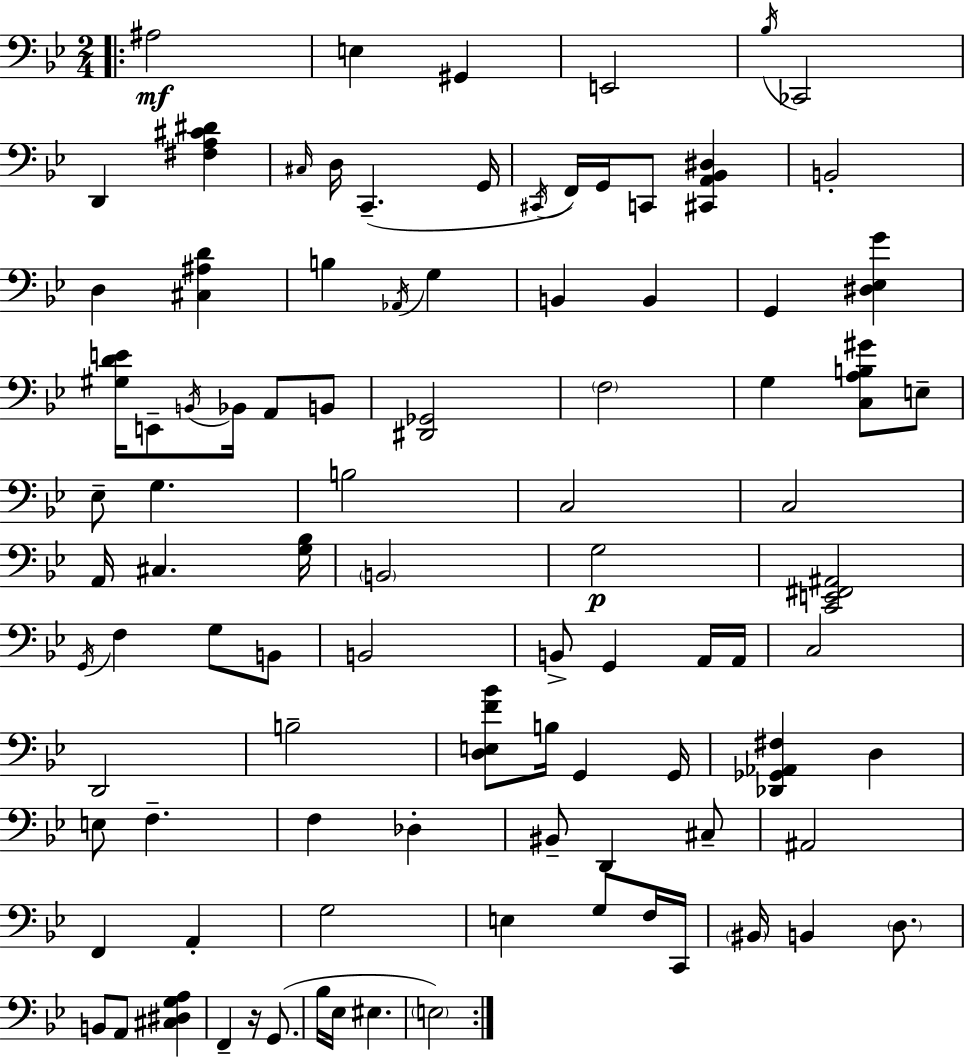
X:1
T:
M:2/4
L:1/8
K:Bb clef=bass
|: !mf!^A,4 | =E,2 ^G,,2 | =E,,4 | {/B,/2} _C,,4 |
D,,2 [^F,A,^C^D]2 | {^C,/2} D,/2 (!tenuto!=C,,3 G,,/2 | {/^C,,/2} F,,/2) G,,/2 =C,, [^C,,A,,B,,^D,]2 | .=B,,4 |
D,2 [^C,^A,D]2 | =B,2 {/_A,,/2} G,2 | =B,,2 =B,,2 | G,,2 [^D,E,G]2 |
[^G,D=E]/2 !tenuto!=E,, {/=B,,/2} _B,,/2 A,, =B,, | [^D,,_G,,]4 | F,4 | G,2 [C,A,=B,^G] !tenuto!=E, |
!tenuto!E, G,3 | =B,4 | C,4 | C,4 |
A,,/2 ^C,3 [G,B,]/2 | =B,,4 | !p!G,4 | [C,,=E,,^F,,^A,,]4 |
{/G,,/2} F,2 G, =B,, | =B,,4 | !accent!=B,, G,,2 A,,/2 A,,/2 | C,4 |
D,,4 | !tenuto!=B,4 | [D,=E,FB] =B,/2 G,,2 G,,/2 | [_D,,_G,,_A,,^F,]2 =D,2 |
=E, !tenuto!F,3 | F,2 ._D,2 | !tenuto!^B,, D,,2 !tenuto!^C, | ^A,,4 |
F,,2 .A,,2 | G,4 | =E,2 G, F,/2 C,,/2 | ^B,,/2 =B,,2 D,3/2 |
=B,, A,, [^C,^D,G,A,]2 | !tenuto!F,,2 z/2 (G,,3/2 | B,/2 E,/2 ^E,3 | =E,4) :|